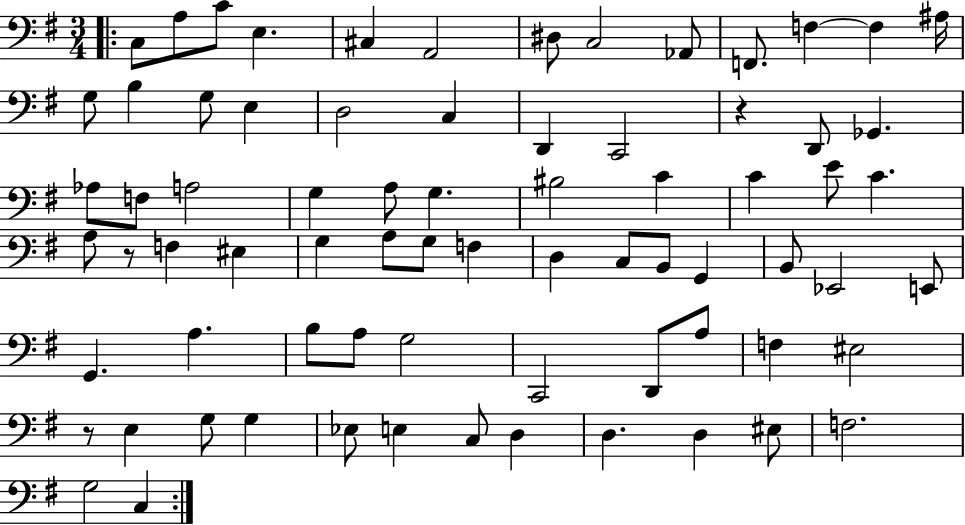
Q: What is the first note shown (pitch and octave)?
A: C3